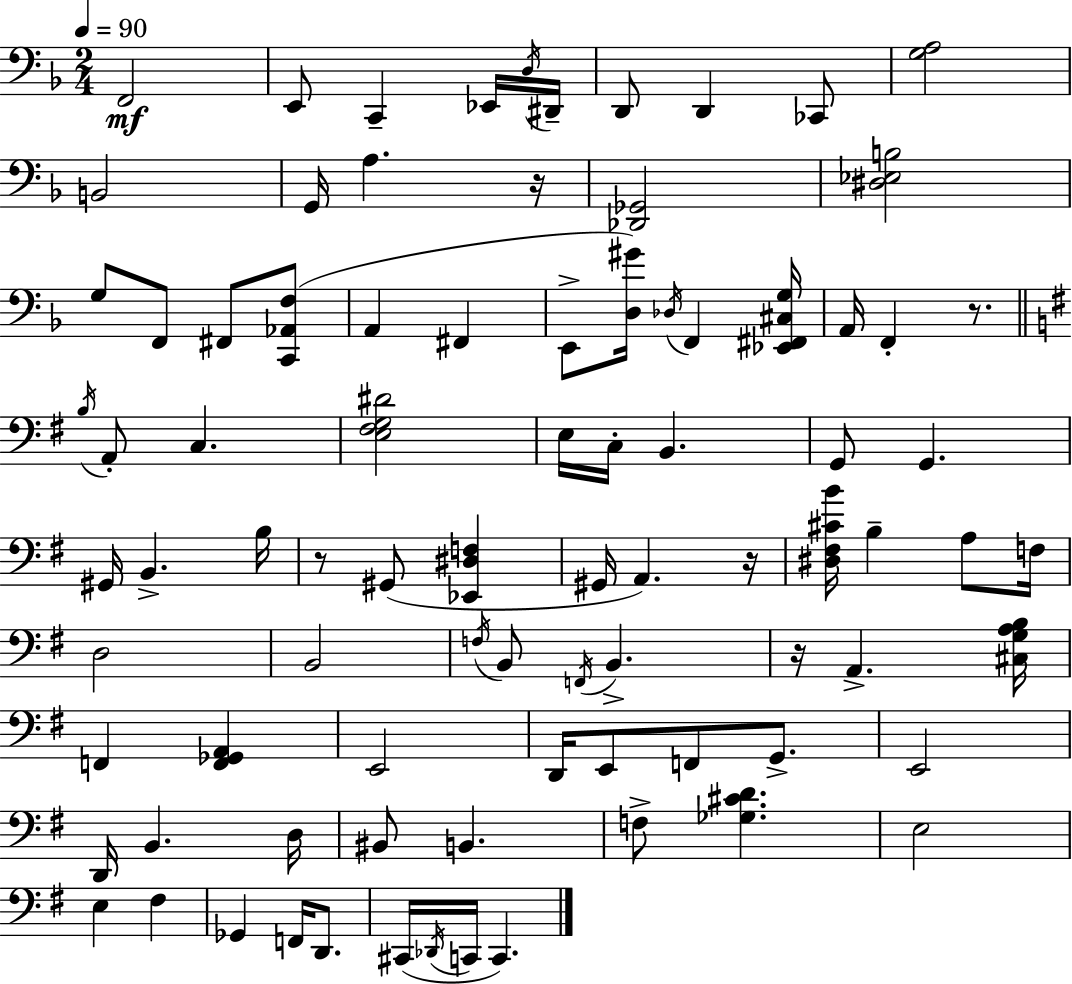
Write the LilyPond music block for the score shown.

{
  \clef bass
  \numericTimeSignature
  \time 2/4
  \key f \major
  \tempo 4 = 90
  f,2\mf | e,8 c,4-- ees,16 \acciaccatura { d16 } dis,16-- | d,8 d,4 ces,8 | <g a>2 | \break b,2 | g,16 a4. r16 | <des, ges,>2 | <dis ees b>2 | \break g8 f,8 fis,8 <c, aes, f>8( | a,4 fis,4 | e,8-> <d gis'>16) \acciaccatura { des16 } f,4 <ees, fis, cis g>16 | a,16 f,4-. r8. | \break \bar "||" \break \key e \minor \acciaccatura { b16 } a,8-. c4. | <e fis g dis'>2 | e16 c16-. b,4. | g,8 g,4. | \break gis,16 b,4.-> b16 | r8 gis,8( <ees, dis f>4 | gis,16 a,4.) r16 | <dis fis cis' b'>16 b4-- a8 f16 | \break d2 | b,2 | \acciaccatura { f16 } b,8 \acciaccatura { f,16 } b,4.-> | r16 a,4.-> <cis g a b>16 | \break f,4 <f, ges, a,>4 | e,2 | d,16 e,8 f,8 g,8.-> | e,2 | \break d,16 b,4. d16 | bis,8 b,4. | f8-> <ges cis' d'>4. | e2 | \break e4 fis4 | ges,4 f,16 d,8. | cis,16( \acciaccatura { des,16 } c,16 c,4.) | \bar "|."
}